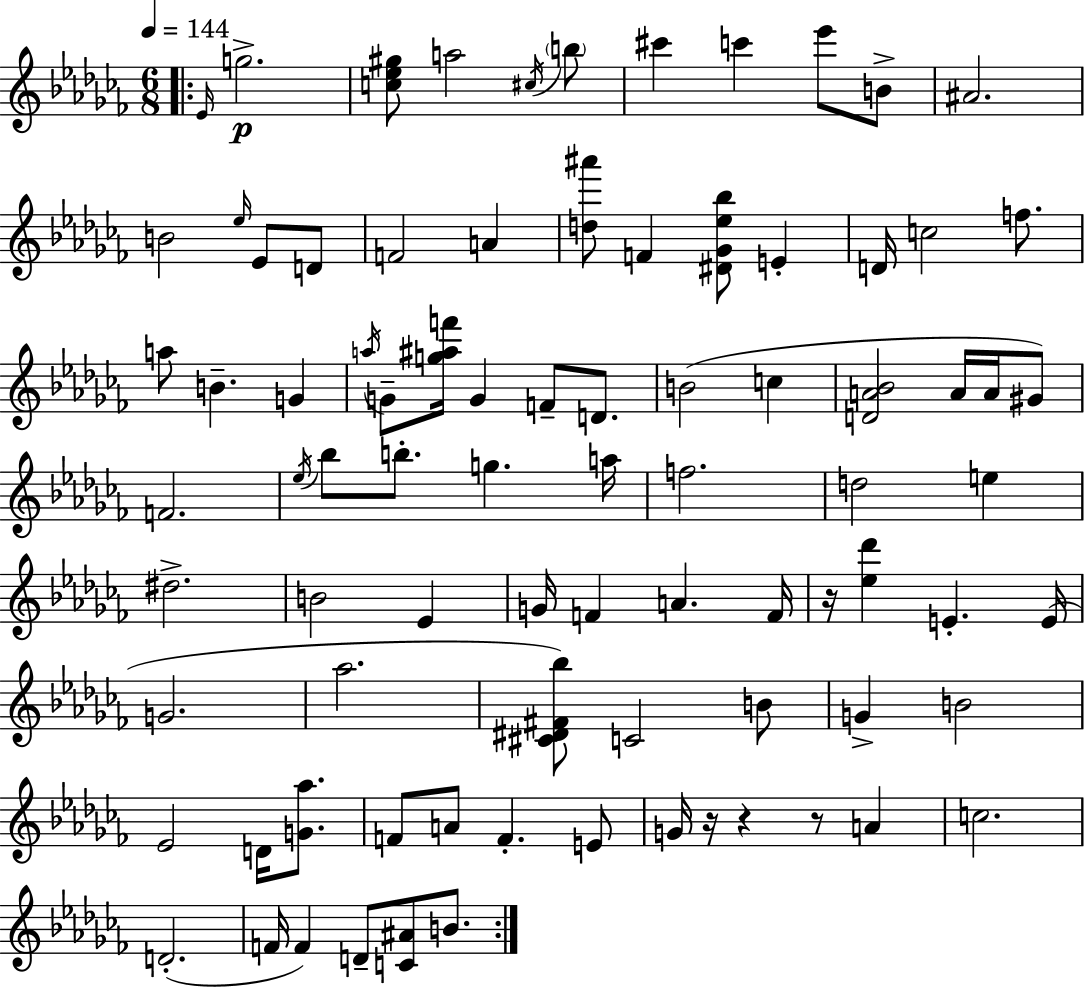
{
  \clef treble
  \numericTimeSignature
  \time 6/8
  \key aes \minor
  \tempo 4 = 144
  \repeat volta 2 { \bar ".|:" \grace { ees'16 }\p g''2.-> | <c'' ees'' gis''>8 a''2 \acciaccatura { cis''16 } \parenthesize b''8 | cis'''4 c'''4 ees'''8 b'8-> | ais'2. | \break b'2 \grace { ees''16 } ees'8 d'8 | f'2 a'4 | <d'' ais'''>8 f'4 <dis' ges' ees'' bes''>8 e'4-. | d'16 c''2 f''8. | \break a''8 b'4.-- g'4 | \acciaccatura { a''16 } g'8-- <g'' ais'' f'''>16 g'4 f'8-- d'8. | b'2( c''4 | <d' a' bes'>2 a'16 a'16 gis'8) | \break f'2. | \acciaccatura { ees''16 } bes''8 b''8.-. g''4. a''16 | f''2. | d''2 e''4 | \break dis''2.-> | b'2 ees'4 | g'16 f'4 a'4. f'16 | r16 <ees'' des'''>4 e'4.-. e'16( | \break g'2. | aes''2. | <cis' dis' fis' bes''>8) c'2 b'8 | g'4-> b'2 | \break ees'2 d'16 <g' aes''>8. | f'8 a'8 f'4.-. e'8 | g'16 r16 r4 r8 a'4 | c''2. | \break d'2.-.( | f'16 f'4) d'8-- <c' ais'>8 b'8. | }
}